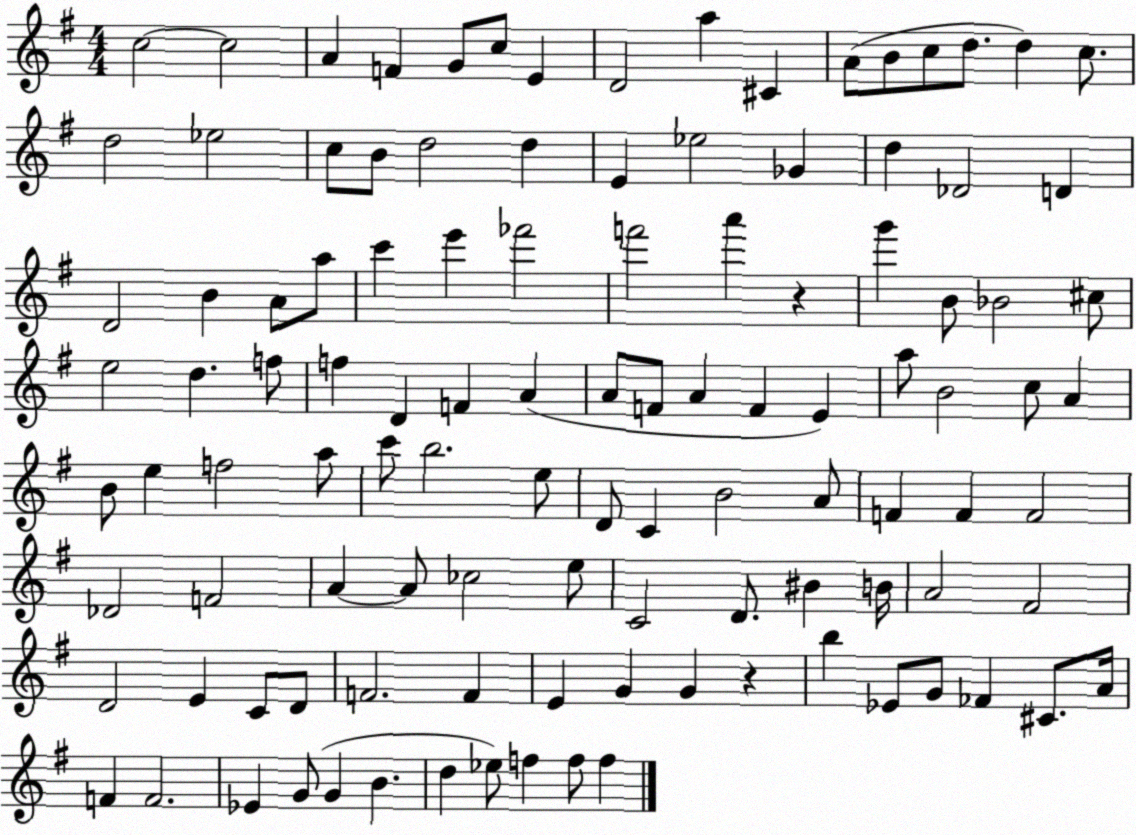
X:1
T:
M:4/4
L:1/8
K:G
c4- c4 | A2 =F2 G c E2 | D4 a2 ^C2 | (A B c d3/2 d2) c3/2 |
d4 _e4 | c B d4 d2 | E2 _e4 _G2 | d2 _D4 =D2 |
D4 B2 A a | c'2 e'2 _f'4 | =f'4 a'2 z2 | g'2 B _B4 ^c |
e4 d3 =f | =f2 D2 =F2 (A2 | A =F A2 =F2 E2) | a B4 c A2 |
B e2 =f4 a | c' b6 e | D C2 B4 A | =F2 =F2 =F4 |
_D4 =F4 | A2- A _c4 e | C4 D3/2 ^B2 =B/2 | A4 F4 |
D4 E2 C D | =F6 =F2 | E2 G2 G2 z2 | b2 _E G _F2 ^C3/2 A/2 |
=F2 =F6 | _E2 (G G2 B3 | d2 _e) =f2 =f =f2 |]